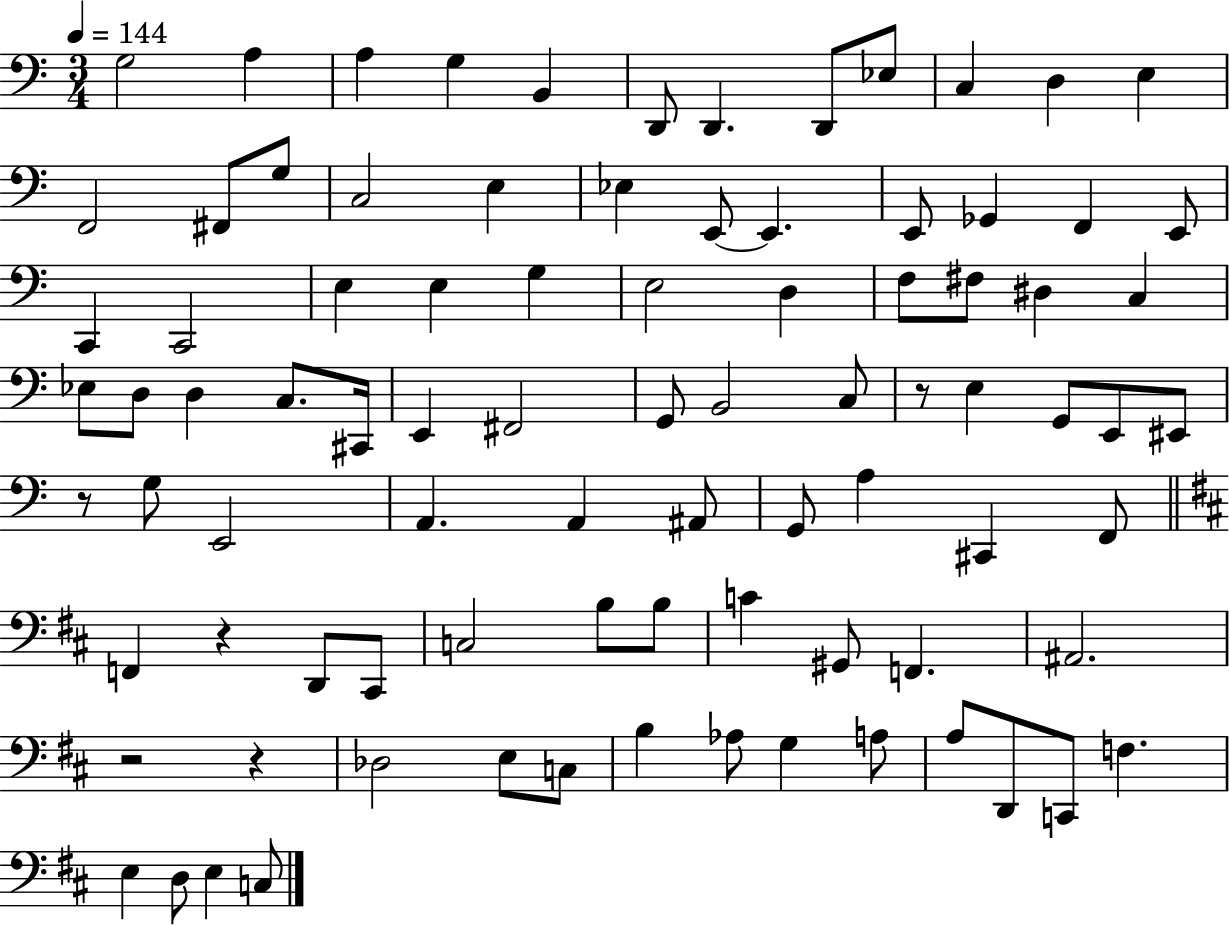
{
  \clef bass
  \numericTimeSignature
  \time 3/4
  \key c \major
  \tempo 4 = 144
  g2 a4 | a4 g4 b,4 | d,8 d,4. d,8 ees8 | c4 d4 e4 | \break f,2 fis,8 g8 | c2 e4 | ees4 e,8~ e,4. | e,8 ges,4 f,4 e,8 | \break c,4 c,2 | e4 e4 g4 | e2 d4 | f8 fis8 dis4 c4 | \break ees8 d8 d4 c8. cis,16 | e,4 fis,2 | g,8 b,2 c8 | r8 e4 g,8 e,8 eis,8 | \break r8 g8 e,2 | a,4. a,4 ais,8 | g,8 a4 cis,4 f,8 | \bar "||" \break \key b \minor f,4 r4 d,8 cis,8 | c2 b8 b8 | c'4 gis,8 f,4. | ais,2. | \break r2 r4 | des2 e8 c8 | b4 aes8 g4 a8 | a8 d,8 c,8 f4. | \break e4 d8 e4 c8 | \bar "|."
}